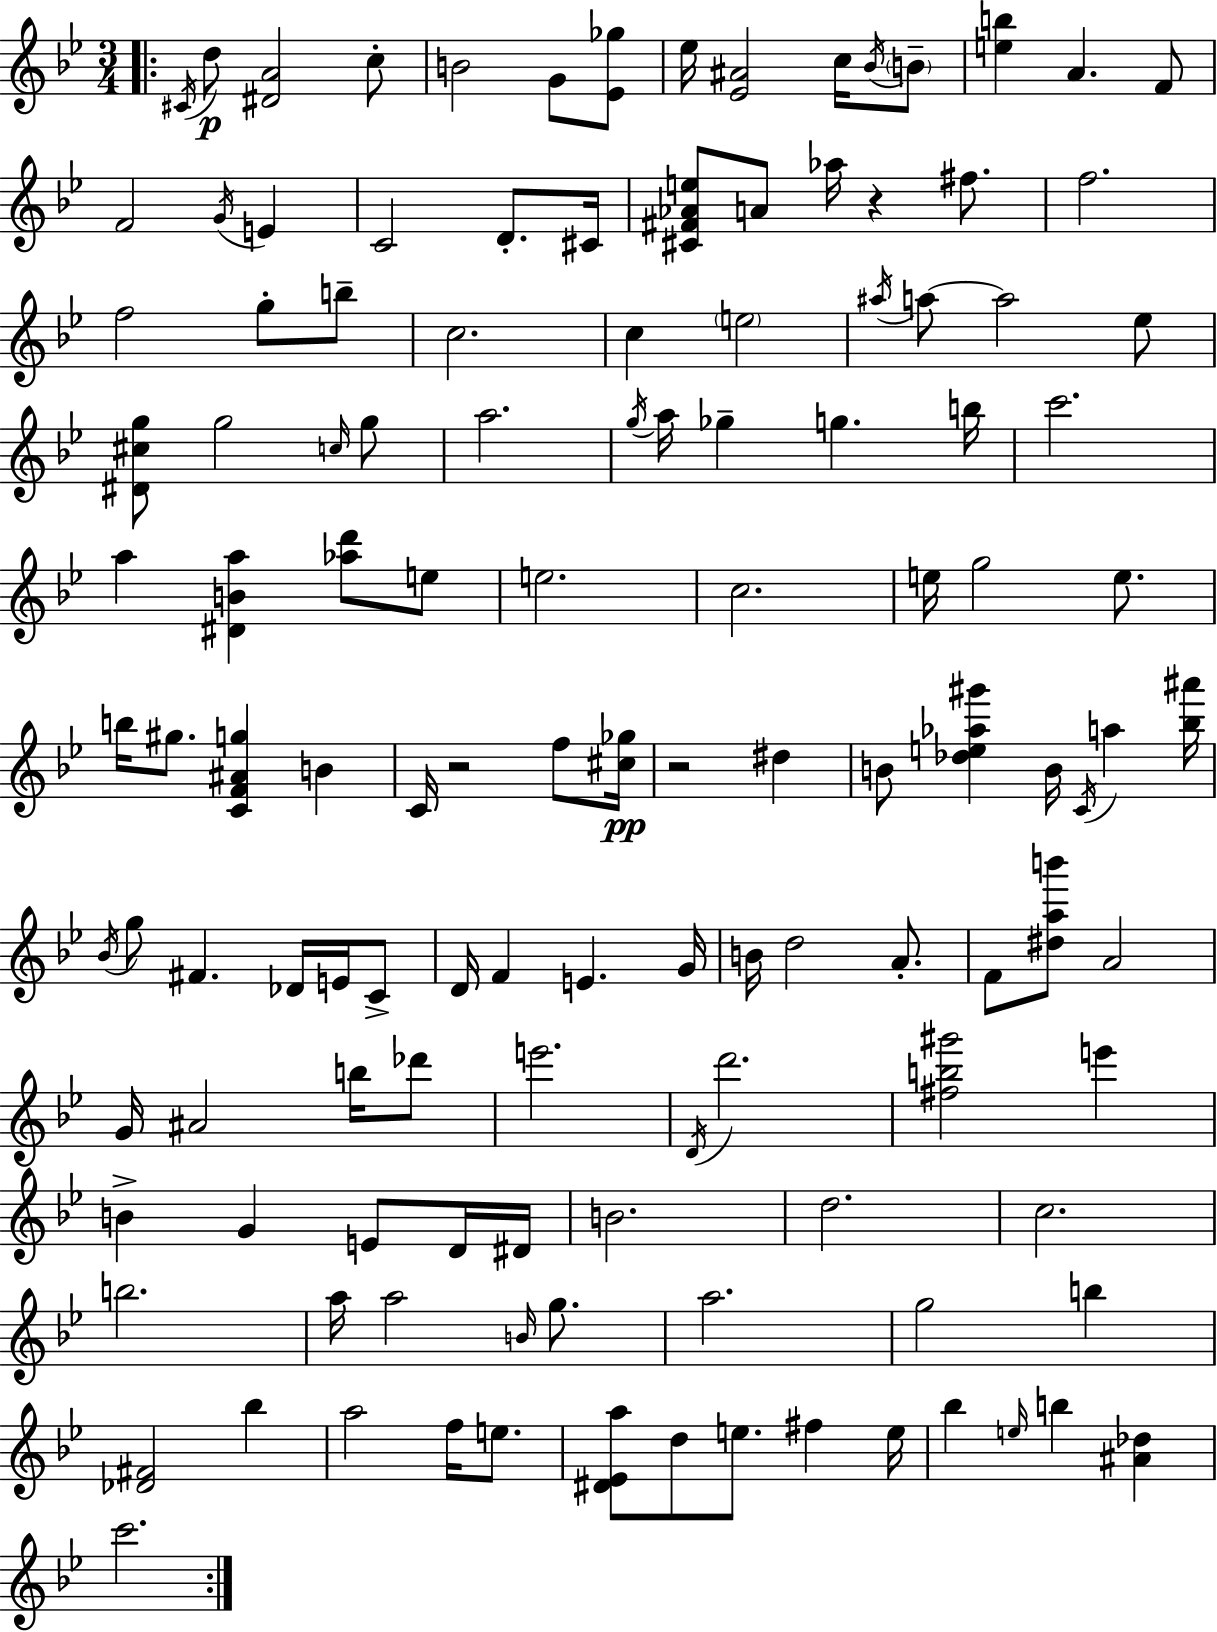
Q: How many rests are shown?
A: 3